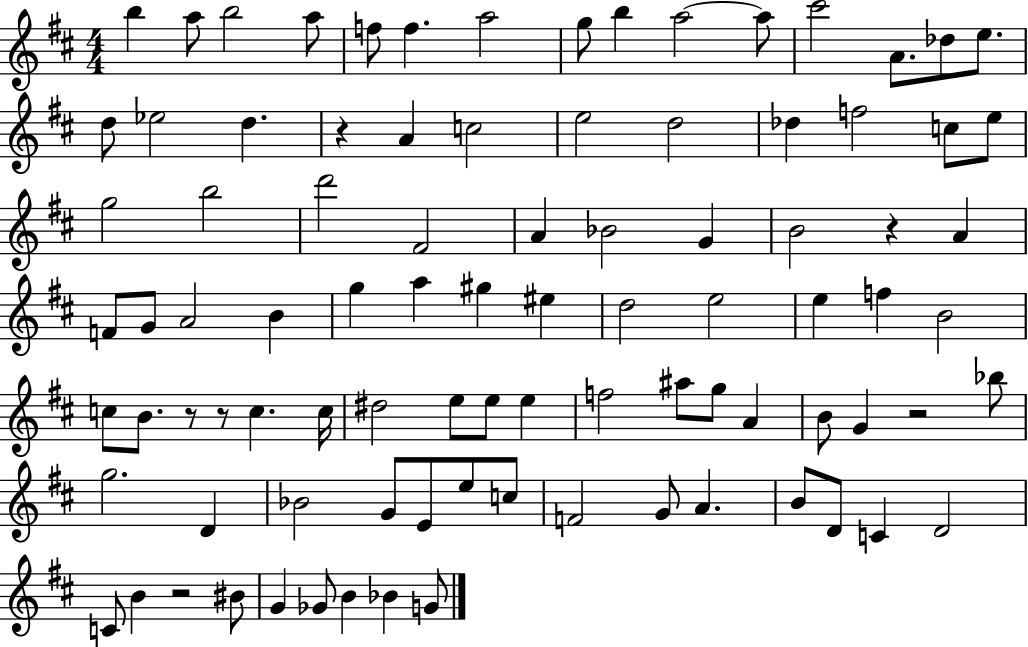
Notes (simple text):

B5/q A5/e B5/h A5/e F5/e F5/q. A5/h G5/e B5/q A5/h A5/e C#6/h A4/e. Db5/e E5/e. D5/e Eb5/h D5/q. R/q A4/q C5/h E5/h D5/h Db5/q F5/h C5/e E5/e G5/h B5/h D6/h F#4/h A4/q Bb4/h G4/q B4/h R/q A4/q F4/e G4/e A4/h B4/q G5/q A5/q G#5/q E#5/q D5/h E5/h E5/q F5/q B4/h C5/e B4/e. R/e R/e C5/q. C5/s D#5/h E5/e E5/e E5/q F5/h A#5/e G5/e A4/q B4/e G4/q R/h Bb5/e G5/h. D4/q Bb4/h G4/e E4/e E5/e C5/e F4/h G4/e A4/q. B4/e D4/e C4/q D4/h C4/e B4/q R/h B#4/e G4/q Gb4/e B4/q Bb4/q G4/e